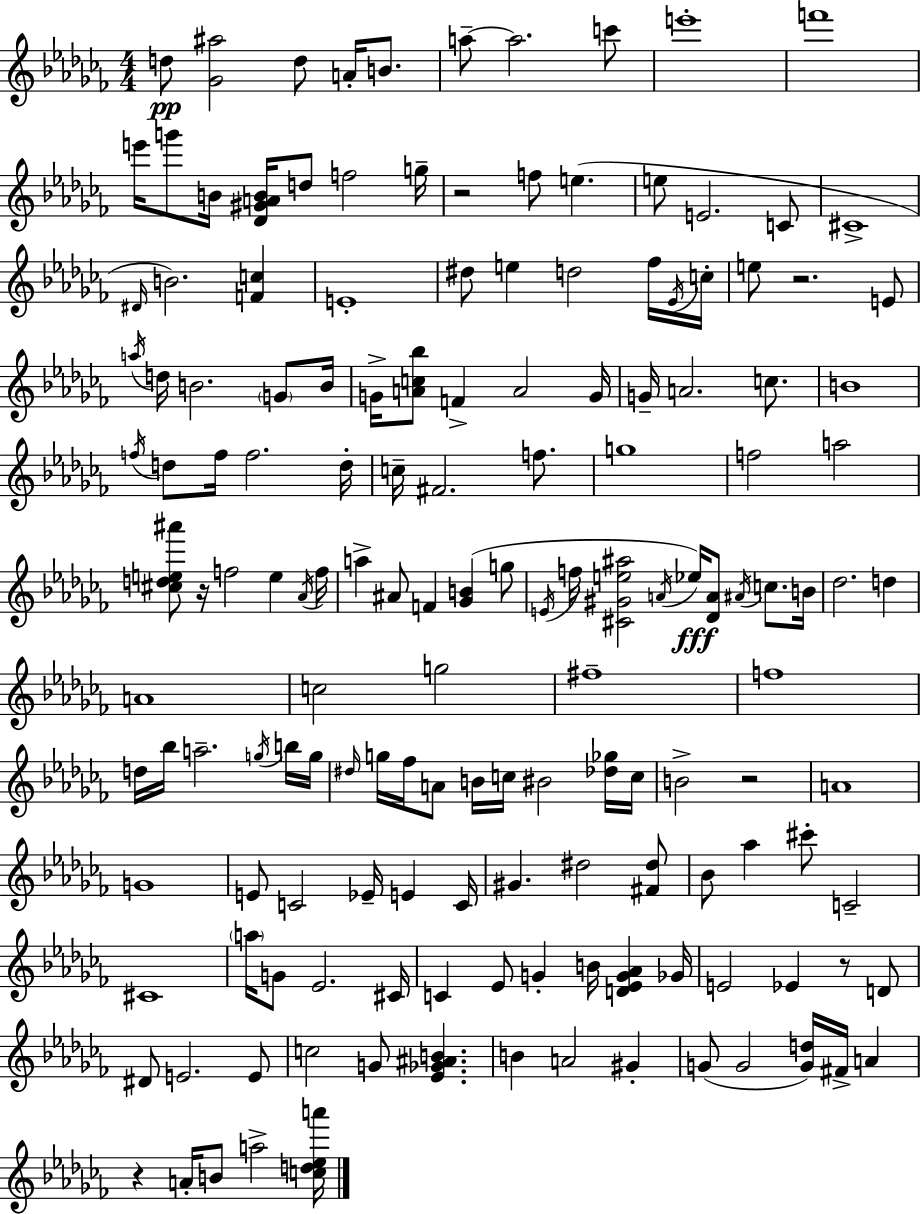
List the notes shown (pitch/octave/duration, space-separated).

D5/e [Gb4,A#5]/h D5/e A4/s B4/e. A5/e A5/h. C6/e E6/w F6/w E6/s G6/e B4/s [Db4,G#4,A4,B4]/s D5/e F5/h G5/s R/h F5/e E5/q. E5/e E4/h. C4/e C#4/w {D#4/s} B4/h. [F4,C5]/q E4/w D#5/e E5/q D5/h Fb5/s {Eb4/s} C5/s E5/e R/h. E4/e {A5/s} D5/s B4/h. G4/e B4/s G4/s [A4,C5,Bb5]/e F4/q A4/h G4/s G4/s A4/h. C5/e. B4/w {F5/s} D5/e F5/s F5/h. D5/s C5/s F#4/h. F5/e. G5/w F5/h A5/h [C#5,D5,E5,A#6]/e R/s F5/h E5/q {Ab4/s} F5/s A5/q A#4/e F4/q [Gb4,B4]/q G5/e {E4/s} F5/s [C#4,G#4,E5,A#5]/h {A4/s} Eb5/s [Db4,A4]/e {A#4/s} C5/e. B4/s Db5/h. D5/q A4/w C5/h G5/h F#5/w F5/w D5/s Bb5/s A5/h. {G5/s} B5/s G5/s {D#5/s} G5/s Fb5/s A4/e B4/s C5/s B#4/h [Db5,Gb5]/s C5/s B4/h R/h A4/w G4/w E4/e C4/h Eb4/s E4/q C4/s G#4/q. D#5/h [F#4,D#5]/e Bb4/e Ab5/q C#6/e C4/h C#4/w A5/s G4/e Eb4/h. C#4/s C4/q Eb4/e G4/q B4/s [D4,Eb4,G4,Ab4]/q Gb4/s E4/h Eb4/q R/e D4/e D#4/e E4/h. E4/e C5/h G4/e [Eb4,Gb4,A#4,B4]/q. B4/q A4/h G#4/q G4/e G4/h [G4,D5]/s F#4/s A4/q R/q A4/s B4/e A5/h [C5,D5,Eb5,A6]/s